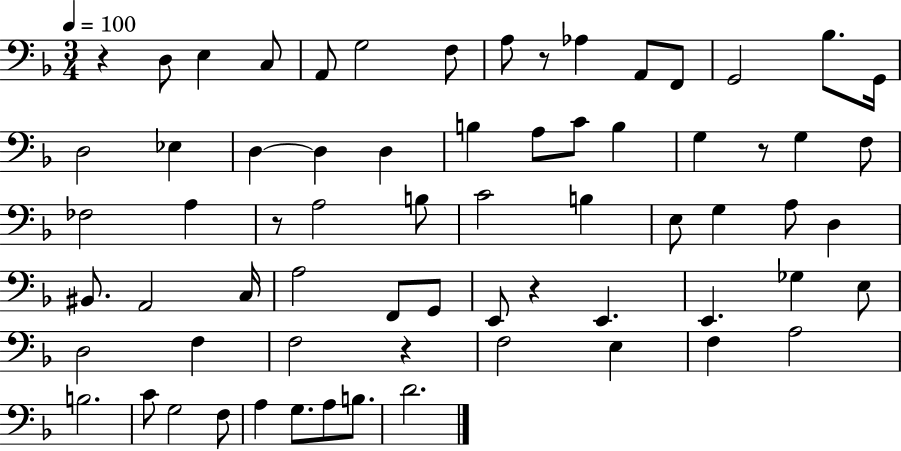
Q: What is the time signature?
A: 3/4